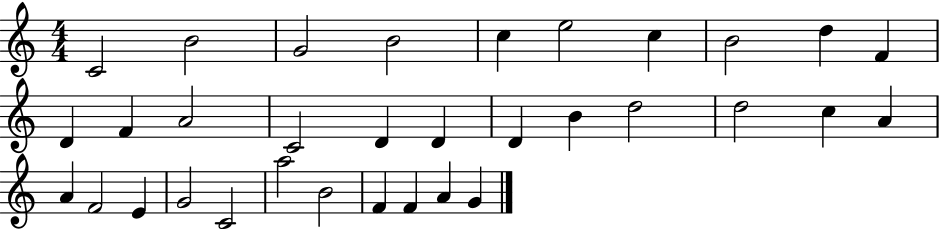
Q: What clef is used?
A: treble